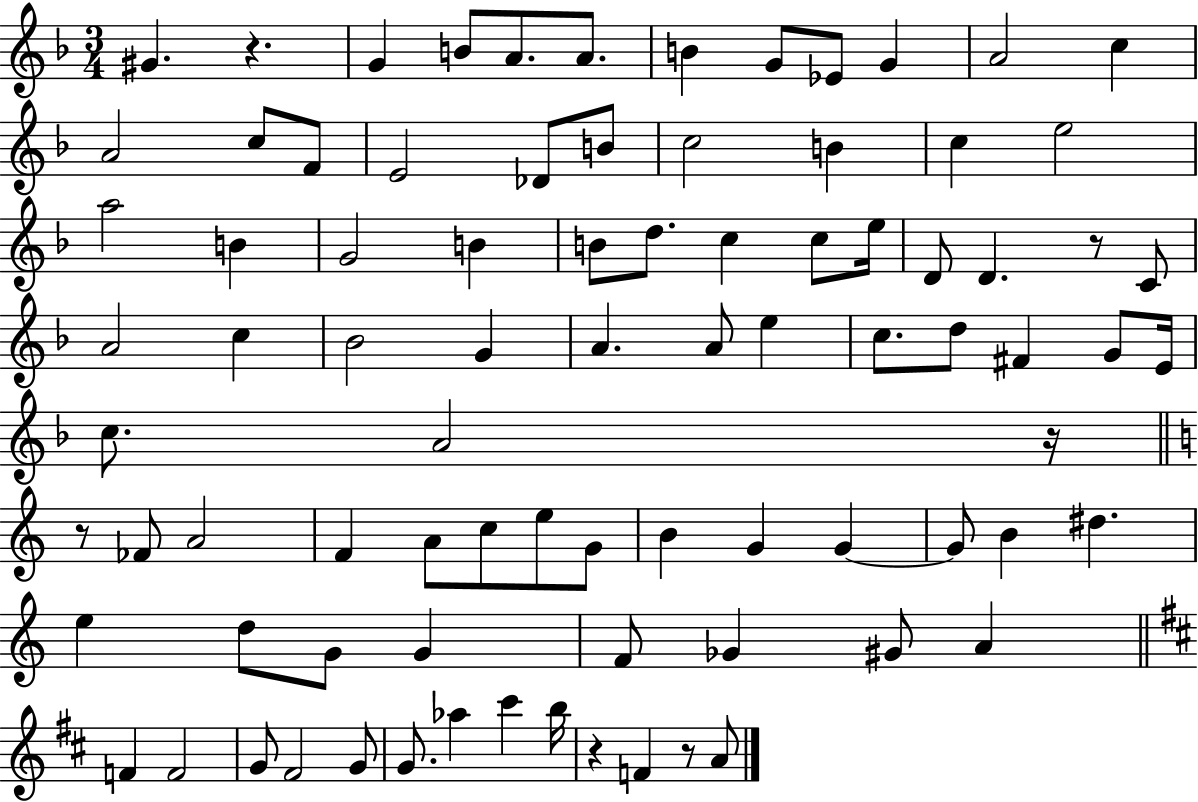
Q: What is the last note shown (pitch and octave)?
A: A4